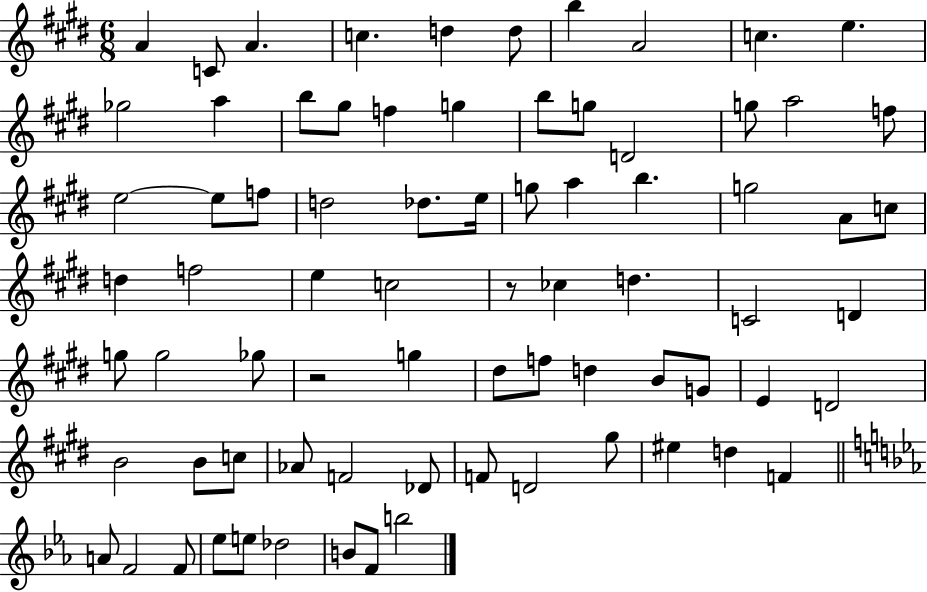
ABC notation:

X:1
T:
M:6/8
L:1/8
K:E
A2 =C A3 | =c3 =d2 =d | b2 A4 | =c3 e3 |
_g4 a2 | b g =f2 =g2 | b =g =D4 | =g a4 =f |
e4- e =f | =d4 _d3/2 e/2 | =g a2 b3 | =g4 A =c |
=d2 =f4 | e2 =c4 | z _c2 =d3 | =C4 =D2 |
=g =g4 _g | z4 =g2 | d =f =d2 B =G | E2 =D4 |
B4 B =c | _A =F4 _D | =F =D4 g | ^e2 =d2 =F2 ||
K:Cm
=A F4 F | e =e _d4 | =B F =b4 |]